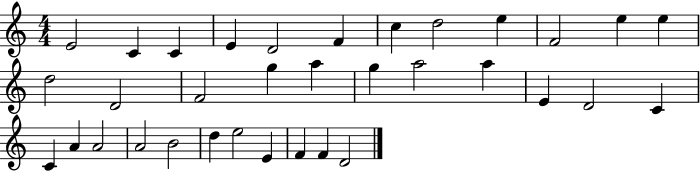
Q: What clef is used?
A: treble